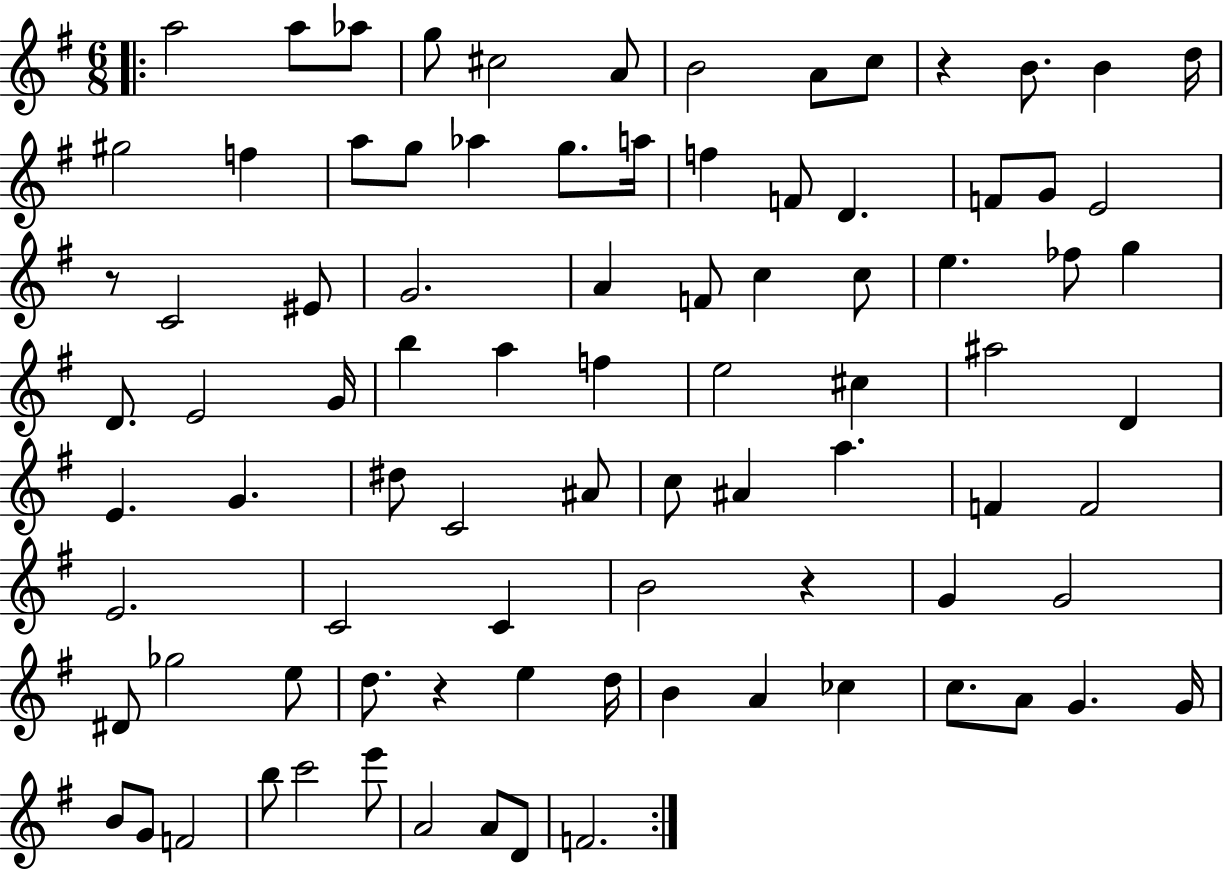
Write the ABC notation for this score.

X:1
T:
M:6/8
L:1/8
K:G
|: a4 a _a | g ^c4 A | B4 A c | z2 B3/2 B2 d/2 |
^g4 =f2 | a g _a2 g3/2 =a/2 | =f2 =F D3 | =F G E4 |
z C4 ^E | G6 | A2 =F c2 c | e3 _f g2 |
D3/2 E4 G/2 | b2 a2 =f2 | e4 ^c2 | ^a4 D2 |
E3 G3 | ^d C4 ^A | c ^A2 =a3 | =F2 =F4 |
E6 | C4 C2 | B4 z2 | G2 G4 |
^D _g4 e | d3/2 z2 e2 d/2 | B2 A2 _c2 | c3/2 A G3 G/2 |
B G =F4 | b c'4 e' | A4 A D | =F6 :|